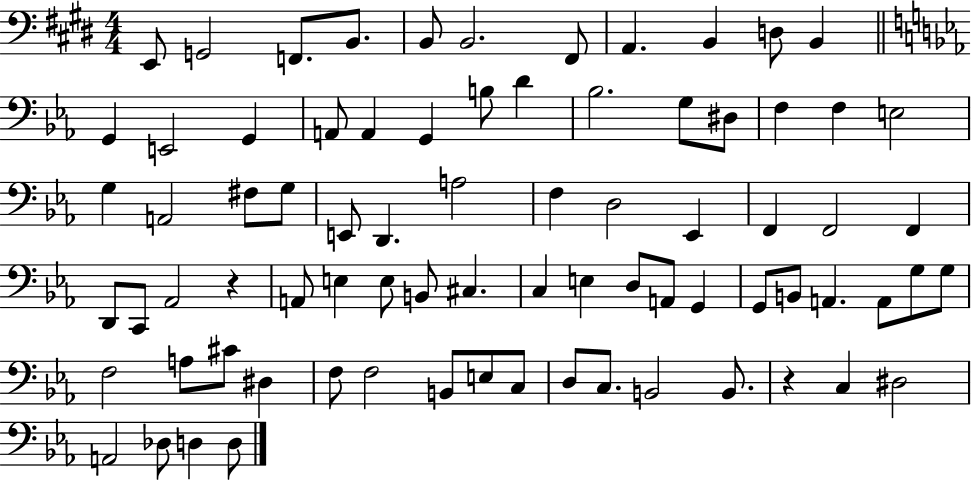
E2/e G2/h F2/e. B2/e. B2/e B2/h. F#2/e A2/q. B2/q D3/e B2/q G2/q E2/h G2/q A2/e A2/q G2/q B3/e D4/q Bb3/h. G3/e D#3/e F3/q F3/q E3/h G3/q A2/h F#3/e G3/e E2/e D2/q. A3/h F3/q D3/h Eb2/q F2/q F2/h F2/q D2/e C2/e Ab2/h R/q A2/e E3/q E3/e B2/e C#3/q. C3/q E3/q D3/e A2/e G2/q G2/e B2/e A2/q. A2/e G3/e G3/e F3/h A3/e C#4/e D#3/q F3/e F3/h B2/e E3/e C3/e D3/e C3/e. B2/h B2/e. R/q C3/q D#3/h A2/h Db3/e D3/q D3/e